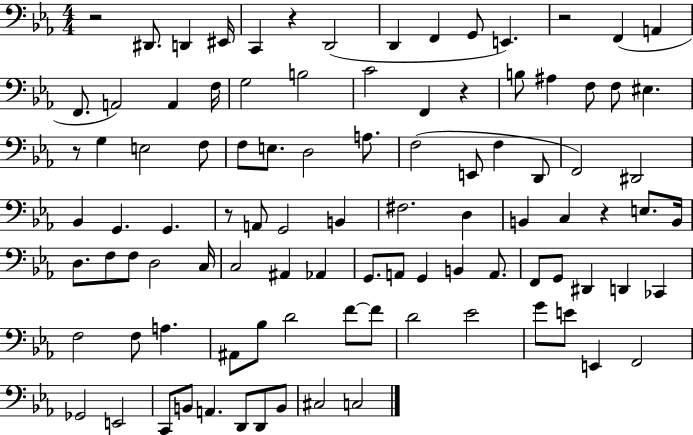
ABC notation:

X:1
T:
M:4/4
L:1/8
K:Eb clef=bass
z4 ^D,,3/2 =D,,2 ^E,,/2 | C,,2 z2 (D,,4 | D,,2 F,,2 G,, =E,,3) | z4 (F,,2 =A,,2 |
F,,3/2 =A,,4) =A,,2 F,/2 | G,4 =B,4 | C4 F,,2 z2 | =B, ^A,2 F, F, ^E,3 |
z G,2 =E,4 F, | F, =E,3/2 D,4 =A,3/2 | (F,4 =E,, F,2 D,, | F,,4) ^D,,4 |
B,,2 G,,3 G,,3 | z =A,, G,,4 =B,,2 | ^F,6 D,2 | =B,,2 C,2 z2 =E,3/2 =B,,/2 |
D,3/2 F, F, D,4 C,/2 | C,4 ^A,,2 _A,,2 | G,,3/2 =A,, G,,2 =B,,2 =A,,3/2 | F,, G,, ^D,,2 =D,,2 _C,,2 |
F,4 F, =A,3 | ^A,, B, D4 F- F | D4 E4 | G =E =E,,2 F,,4 |
_G,,4 =E,,4 | C,, =B,, =A,,3 D,, D,, =B,, | ^C,4 =C,4 |]